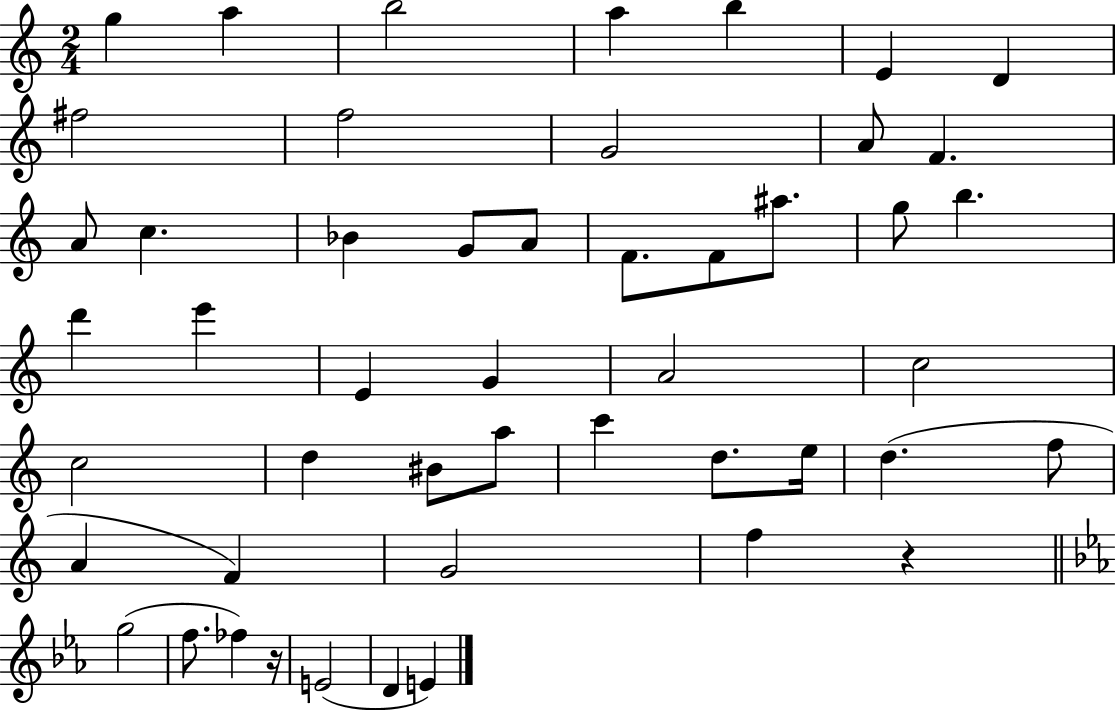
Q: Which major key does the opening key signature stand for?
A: C major